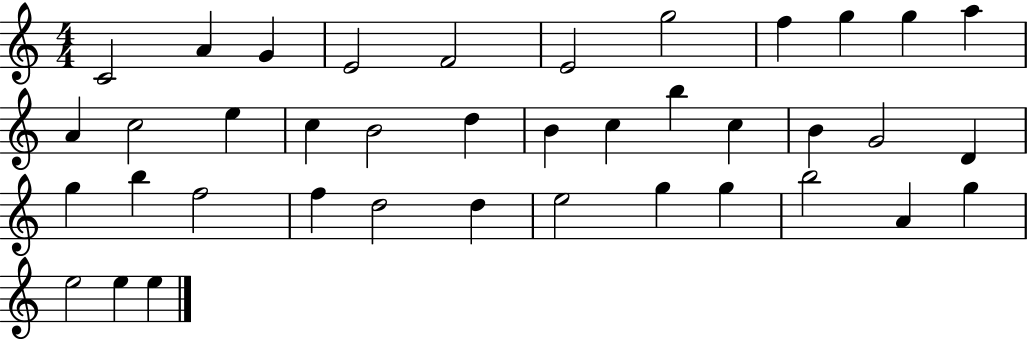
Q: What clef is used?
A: treble